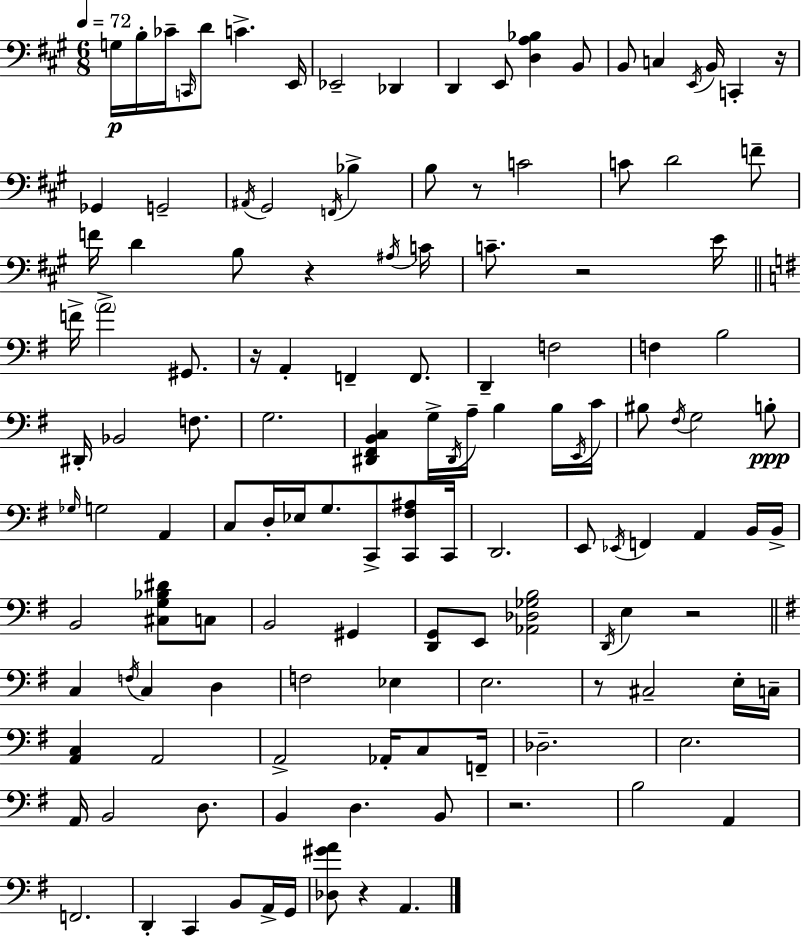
G3/s B3/s Cb4/s {C2/s} D4/e C4/q. E2/s Eb2/h Db2/q D2/q E2/e [D3,A3,Bb3]/q B2/e B2/e C3/q {E2/s} B2/s C2/q R/s Gb2/q G2/h {A#2/s} G#2/h {F2/s} Bb3/q B3/e R/e C4/h C4/e D4/h F4/e F4/s D4/q B3/e R/q {A#3/s} C4/s C4/e. R/h E4/s F4/s A4/h G#2/e. R/s A2/q F2/q F2/e. D2/q F3/h F3/q B3/h D#2/s Bb2/h F3/e. G3/h. [D#2,F#2,B2,C3]/q G3/s {D#2/s} A3/s B3/q B3/s {E2/s} C4/s B#3/e {F#3/s} G3/h B3/e {Gb3/s} G3/h A2/q C3/e D3/s Eb3/s G3/e. C2/e [C2,F#3,A#3]/e C2/s D2/h. E2/e {Eb2/s} F2/q A2/q B2/s B2/s B2/h [C#3,G3,Bb3,D#4]/e C3/e B2/h G#2/q [D2,G2]/e E2/e [Ab2,Db3,Gb3,B3]/h {D2/s} E3/q R/h C3/q {F3/s} C3/q D3/q F3/h Eb3/q E3/h. R/e C#3/h E3/s C3/s [A2,C3]/q A2/h A2/h Ab2/s C3/e F2/s Db3/h. E3/h. A2/s B2/h D3/e. B2/q D3/q. B2/e R/h. B3/h A2/q F2/h. D2/q C2/q B2/e A2/s G2/s [Db3,G#4,A4]/e R/q A2/q.